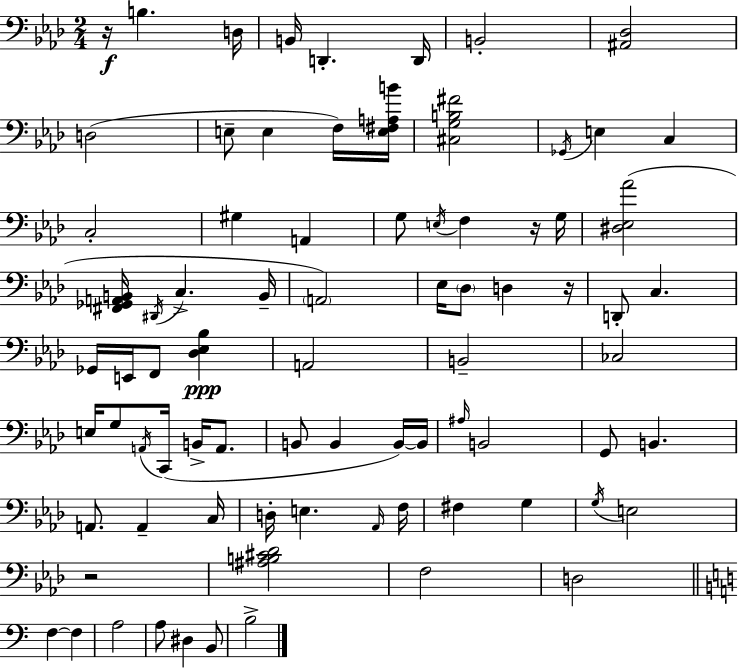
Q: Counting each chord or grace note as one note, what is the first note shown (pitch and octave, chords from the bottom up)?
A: B3